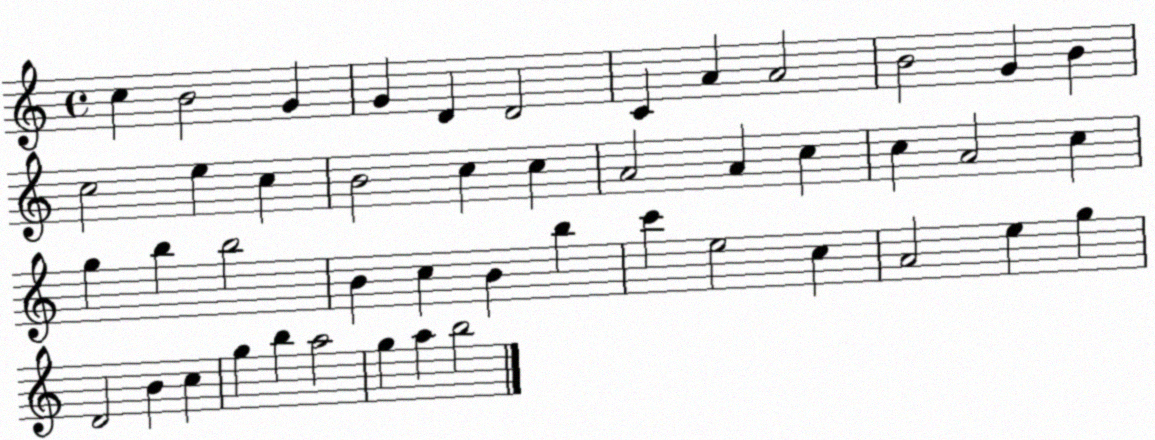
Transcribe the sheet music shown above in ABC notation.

X:1
T:
M:C
L:1/8
K:C
c2 B4 G2 | G2 D2 D4 | C2 A2 A4 | B4 G2 B2 |
c4 e2 c2 | B4 c2 c2 | A4 A2 c2 | c2 A4 c2 |
g2 b2 b4 | B2 c2 B2 b2 | c'2 e4 c2 | A4 e2 g2 |
D4 B2 c2 | g2 b2 a4 | g2 a2 b4 |]